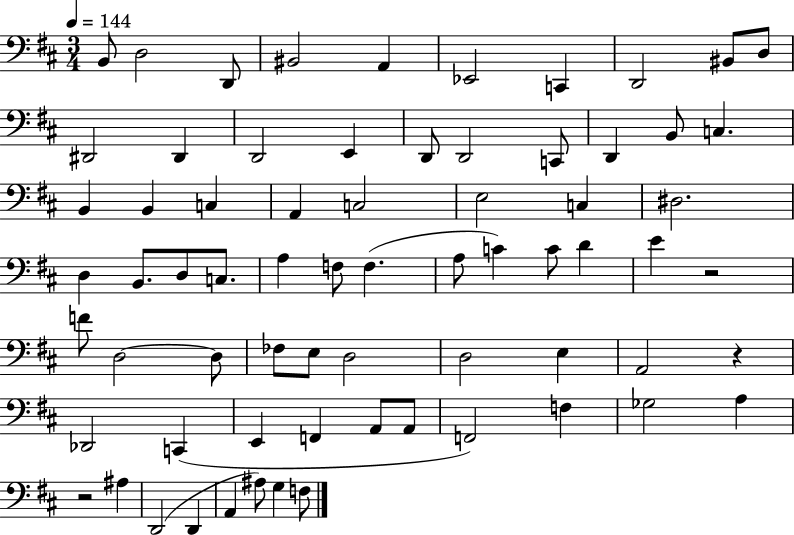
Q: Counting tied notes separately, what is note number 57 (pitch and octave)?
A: F3